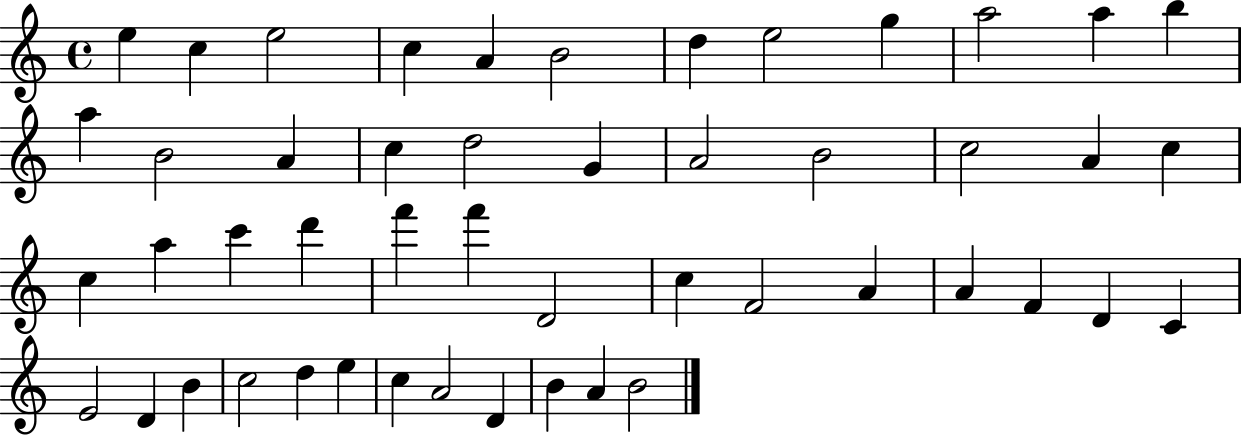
X:1
T:
M:C
L:1/8
K:C
e2 c2 e4 | c2 A2 B4 | d2 e4 g2 | a4 a2 b2 |
a2 B4 A2 | c2 d4 G2 | A4 B4 | c4 A2 c2 |
c2 a2 c'2 d'2 | f'2 f'2 D4 | c2 F4 A2 | A2 F2 D2 C2 |
E4 D2 B2 | c4 d2 e2 | c2 A4 D2 | B2 A2 B4 |]